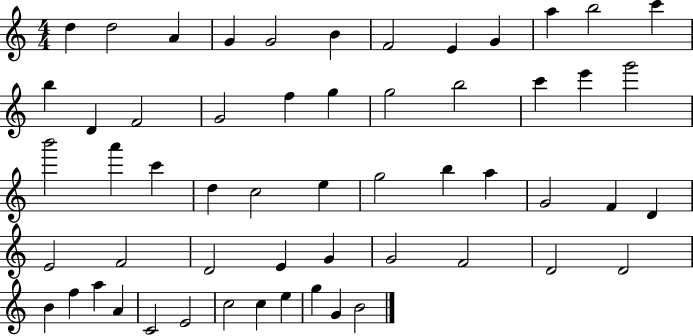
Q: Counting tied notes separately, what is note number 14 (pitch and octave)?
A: D4